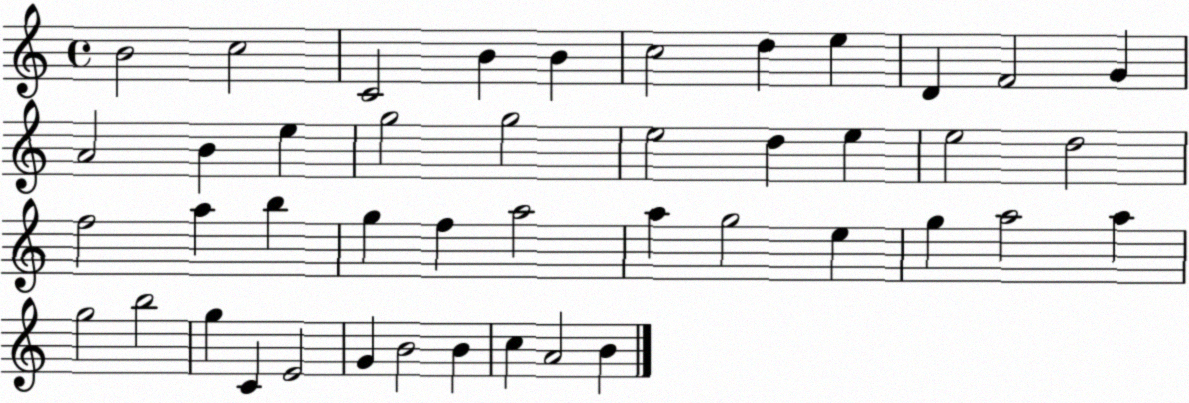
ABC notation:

X:1
T:
M:C
L:1/8
K:C
B4 c4 | C4 B2 B2 | c4 d2 e2 | D2 F4 G2 |
A4 B2 e2 | g4 g4 | e4 d2 e2 | e4 d4 |
f4 a2 b2 | g2 f2 a4 | a2 g4 e2 | g2 a4 a2 |
g4 b4 | g2 C2 E4 | G2 B4 B2 | c2 A4 B2 |]